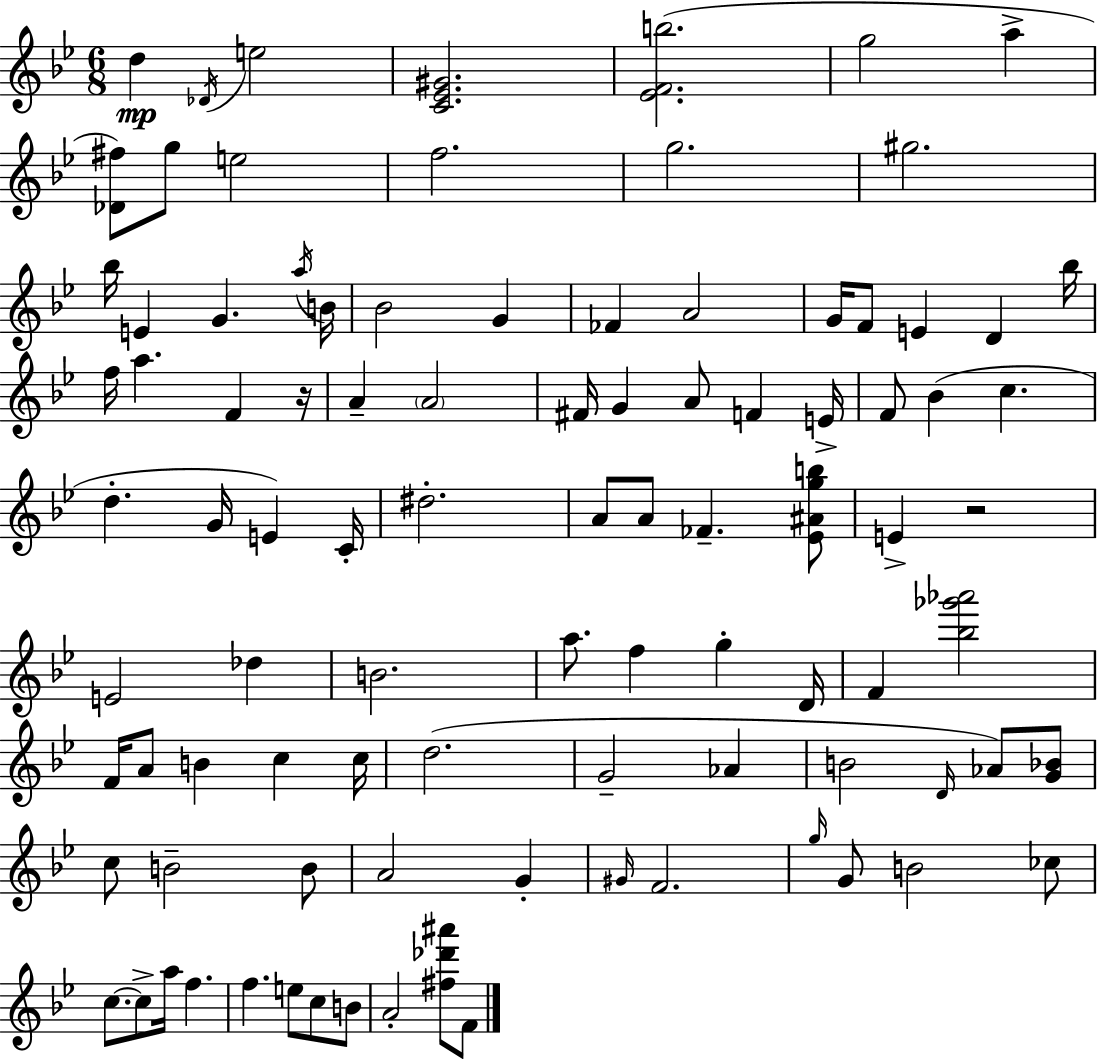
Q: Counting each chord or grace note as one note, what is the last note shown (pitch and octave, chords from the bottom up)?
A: F4